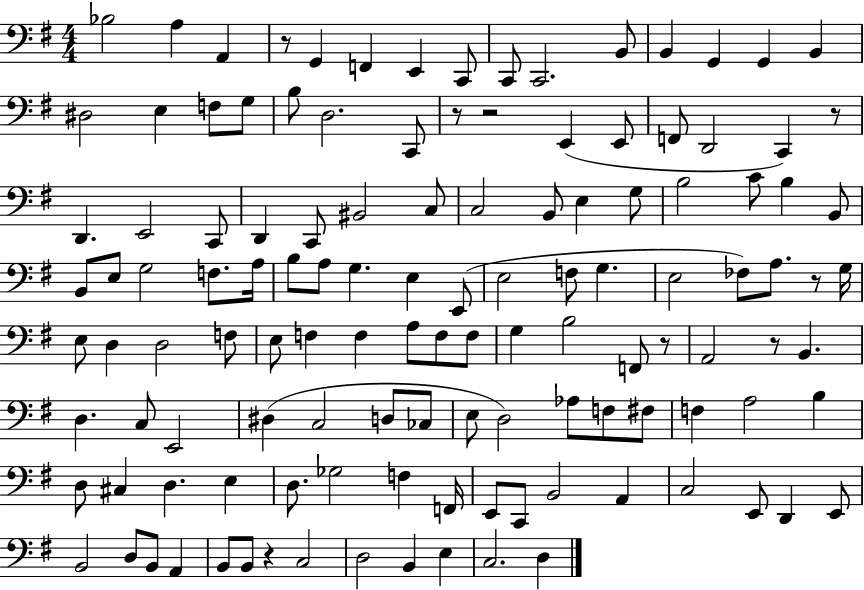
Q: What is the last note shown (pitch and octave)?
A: D3